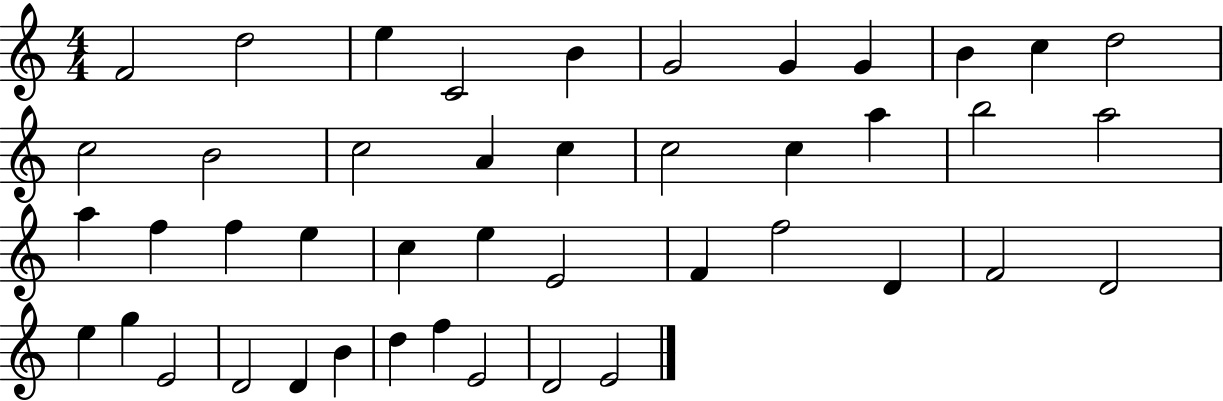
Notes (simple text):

F4/h D5/h E5/q C4/h B4/q G4/h G4/q G4/q B4/q C5/q D5/h C5/h B4/h C5/h A4/q C5/q C5/h C5/q A5/q B5/h A5/h A5/q F5/q F5/q E5/q C5/q E5/q E4/h F4/q F5/h D4/q F4/h D4/h E5/q G5/q E4/h D4/h D4/q B4/q D5/q F5/q E4/h D4/h E4/h